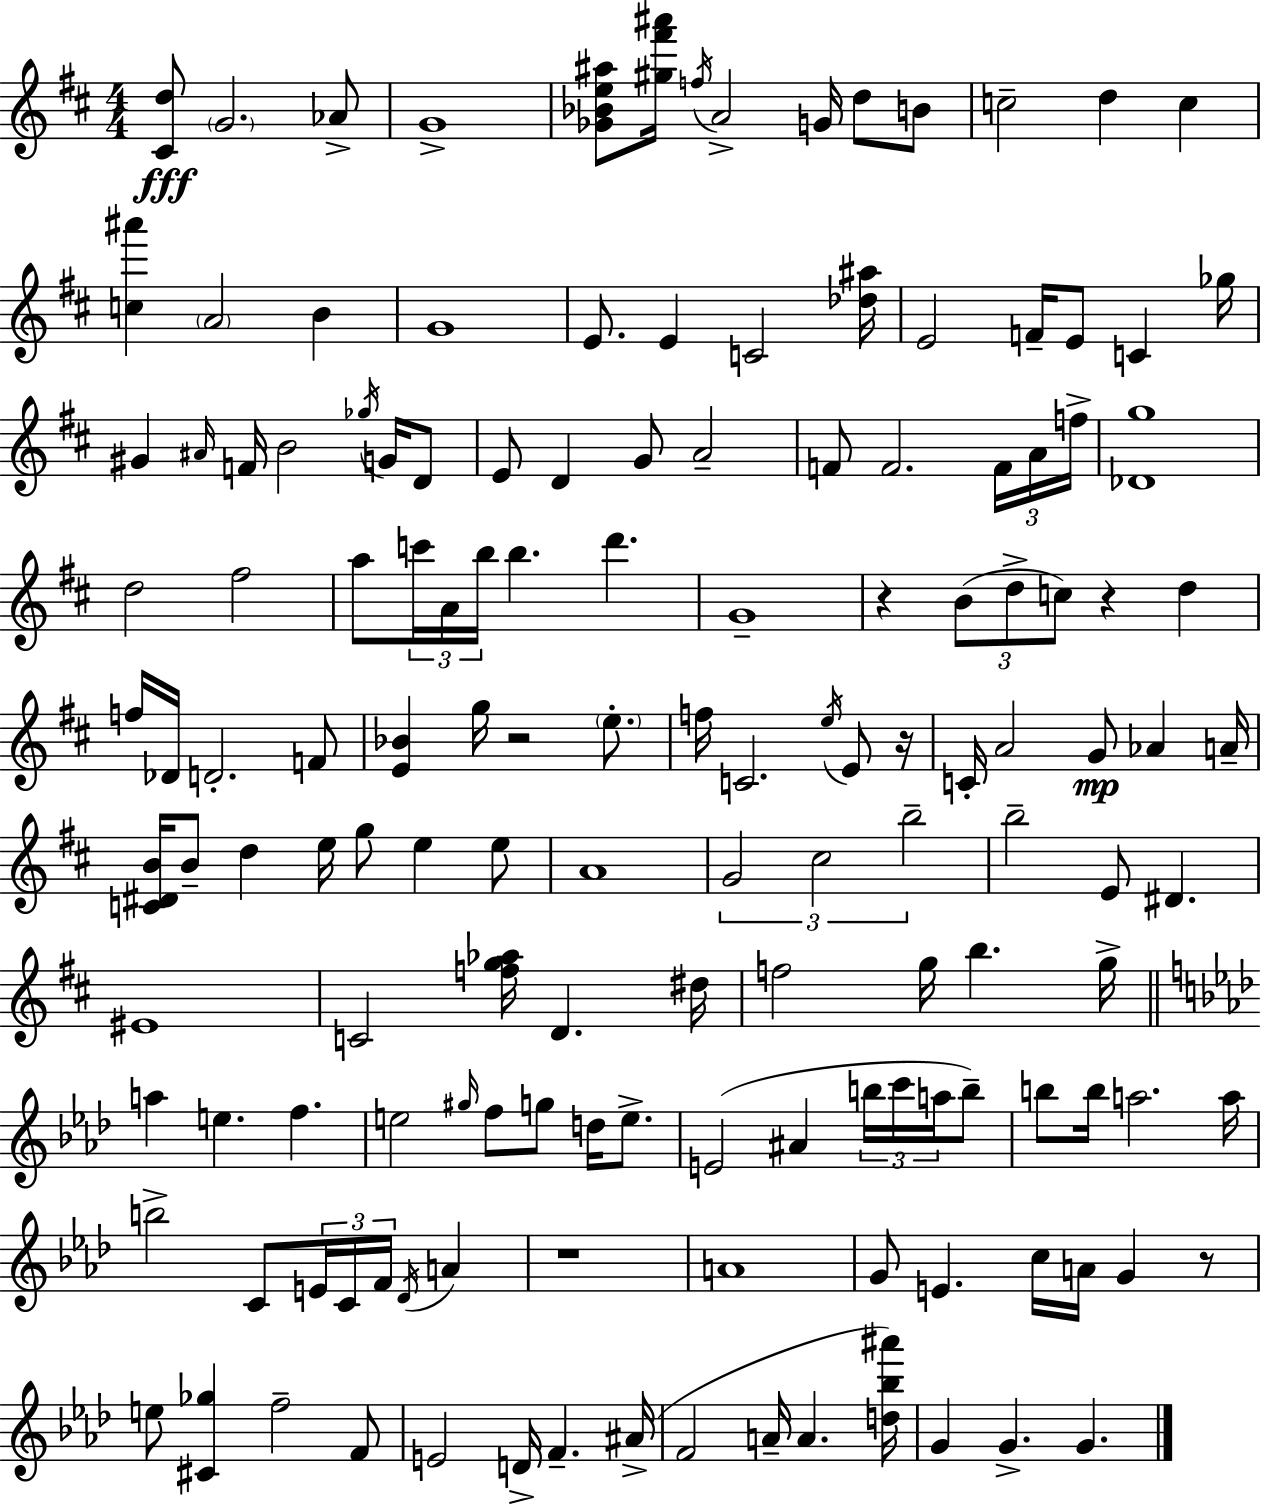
[C#4,D5]/e G4/h. Ab4/e G4/w [Gb4,Bb4,E5,A#5]/e [G#5,F#6,A#6]/s {F5/s} A4/h G4/s D5/e B4/e C5/h D5/q C5/q [C5,A#6]/q A4/h B4/q G4/w E4/e. E4/q C4/h [Db5,A#5]/s E4/h F4/s E4/e C4/q Gb5/s G#4/q {A#4/s} F4/s B4/h {Gb5/s} G4/s D4/e E4/e D4/q G4/e A4/h F4/e F4/h. 3(F4/s A4/s F5/s) [Db4,G5]/w D5/h F#5/h A5/e 3(C6/s A4/s B5/s) B5/q. D6/q. G4/w R/q 3(B4/e D5/e C5/e) R/q D5/q F5/s Db4/s D4/h. F4/e [E4,Bb4]/q G5/s R/h E5/e. F5/s C4/h. {E5/s} E4/e R/s C4/s A4/h G4/e Ab4/q A4/s [C4,D#4,B4]/s B4/e D5/q E5/s G5/e E5/q E5/e A4/w 3(G4/h C#5/h B5/h) B5/h E4/e D#4/q. E#4/w C4/h [F5,G5,Ab5]/s D4/q. D#5/s F5/h G5/s B5/q. G5/s A5/q E5/q. F5/q. E5/h {G#5/s} F5/e G5/e D5/s E5/e. E4/h A#4/q 3(B5/s C6/s A5/s) B5/e B5/e B5/s A5/h. A5/s B5/h C4/e 3(E4/s C4/s F4/s) {Db4/s} A4/q R/w A4/w G4/e E4/q. C5/s A4/s G4/q R/e E5/e [C#4,Gb5]/q F5/h F4/e E4/h D4/s F4/q. A#4/s F4/h A4/s A4/q. [D5,Bb5,A#6]/s G4/q G4/q. G4/q.